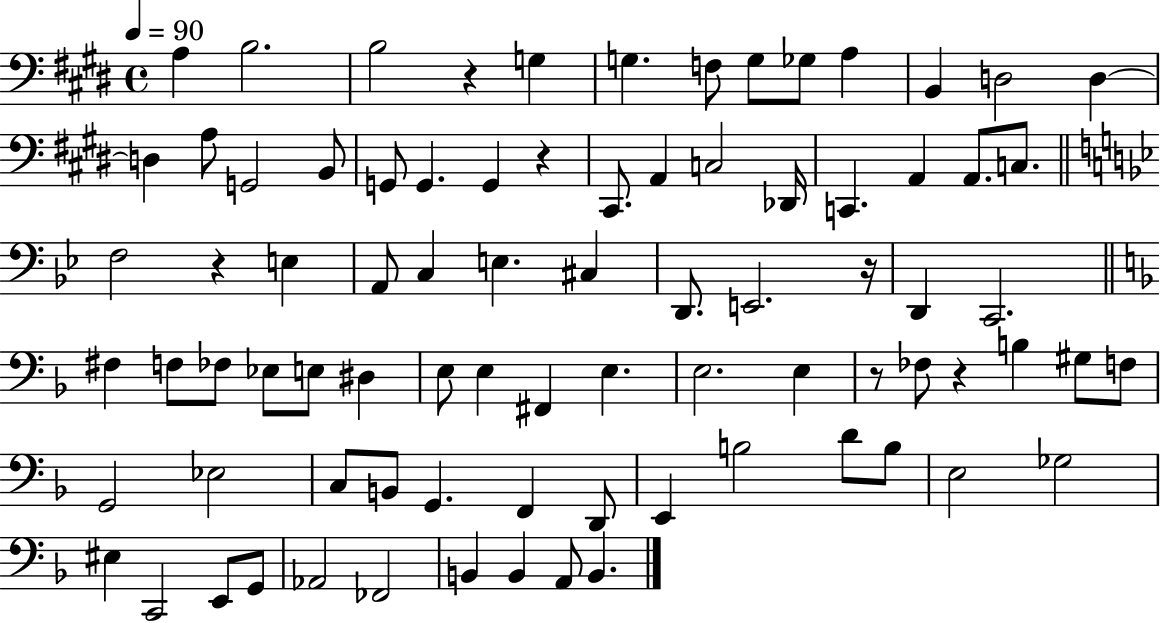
A3/q B3/h. B3/h R/q G3/q G3/q. F3/e G3/e Gb3/e A3/q B2/q D3/h D3/q D3/q A3/e G2/h B2/e G2/e G2/q. G2/q R/q C#2/e. A2/q C3/h Db2/s C2/q. A2/q A2/e. C3/e. F3/h R/q E3/q A2/e C3/q E3/q. C#3/q D2/e. E2/h. R/s D2/q C2/h. F#3/q F3/e Fb3/e Eb3/e E3/e D#3/q E3/e E3/q F#2/q E3/q. E3/h. E3/q R/e Fb3/e R/q B3/q G#3/e F3/e G2/h Eb3/h C3/e B2/e G2/q. F2/q D2/e E2/q B3/h D4/e B3/e E3/h Gb3/h E#3/q C2/h E2/e G2/e Ab2/h Fb2/h B2/q B2/q A2/e B2/q.